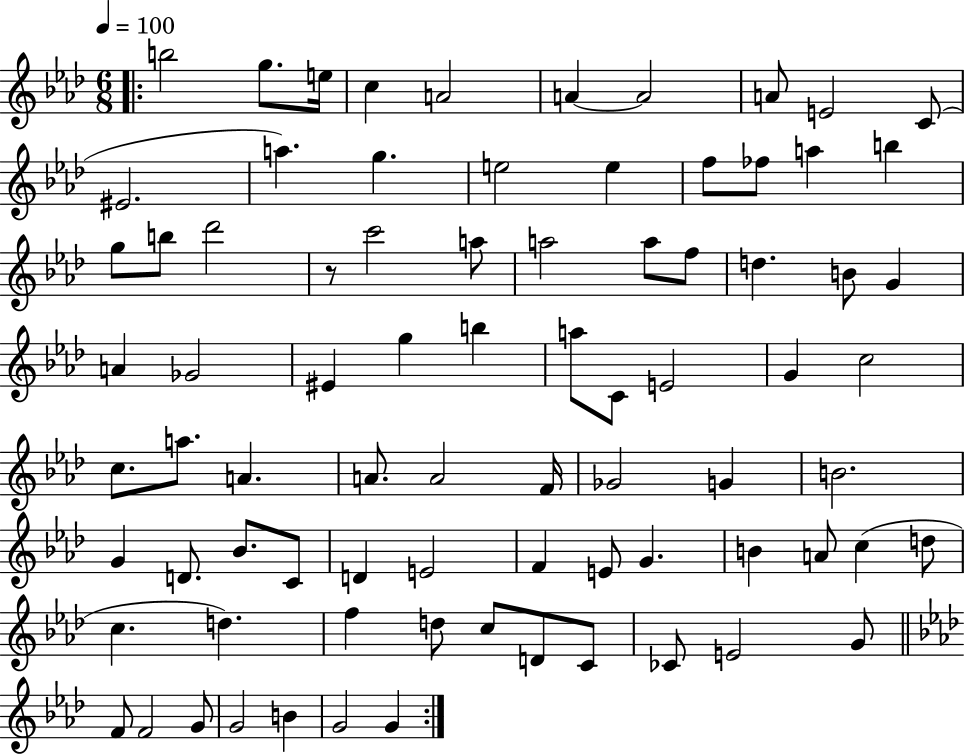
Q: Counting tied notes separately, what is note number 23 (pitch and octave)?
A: C6